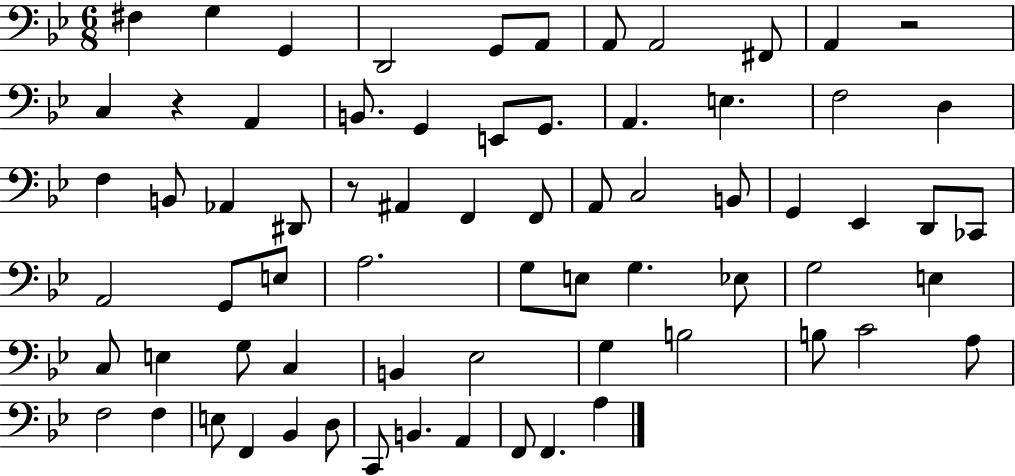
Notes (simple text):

F#3/q G3/q G2/q D2/h G2/e A2/e A2/e A2/h F#2/e A2/q R/h C3/q R/q A2/q B2/e. G2/q E2/e G2/e. A2/q. E3/q. F3/h D3/q F3/q B2/e Ab2/q D#2/e R/e A#2/q F2/q F2/e A2/e C3/h B2/e G2/q Eb2/q D2/e Cb2/e A2/h G2/e E3/e A3/h. G3/e E3/e G3/q. Eb3/e G3/h E3/q C3/e E3/q G3/e C3/q B2/q Eb3/h G3/q B3/h B3/e C4/h A3/e F3/h F3/q E3/e F2/q Bb2/q D3/e C2/e B2/q. A2/q F2/e F2/q. A3/q